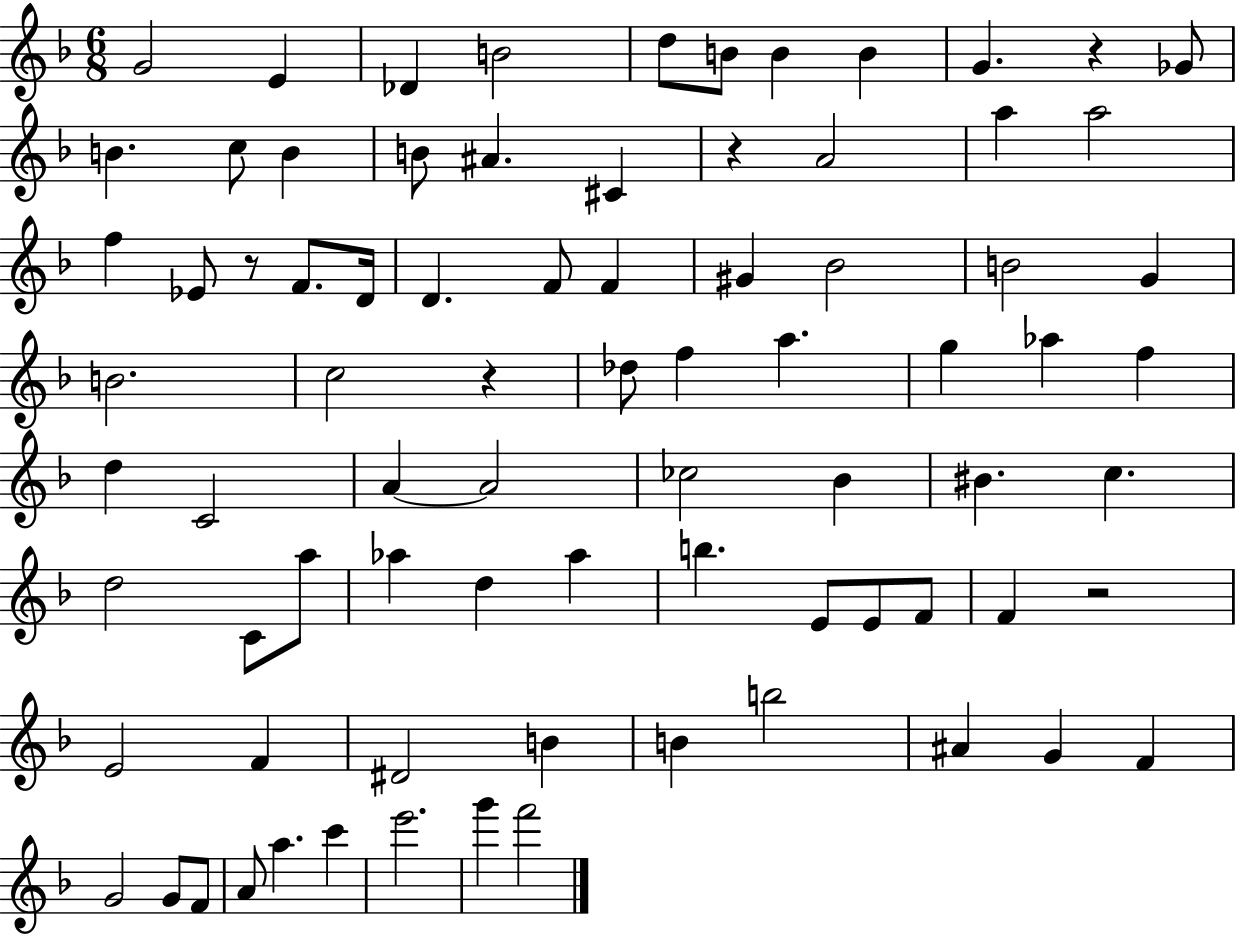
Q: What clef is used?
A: treble